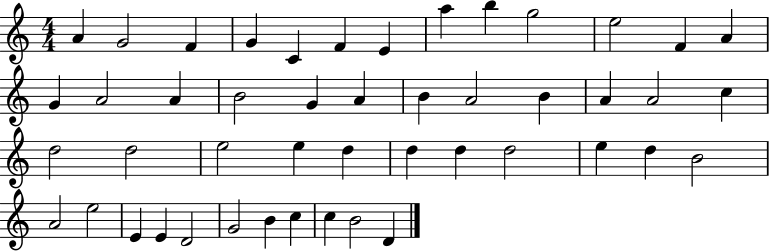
{
  \clef treble
  \numericTimeSignature
  \time 4/4
  \key c \major
  a'4 g'2 f'4 | g'4 c'4 f'4 e'4 | a''4 b''4 g''2 | e''2 f'4 a'4 | \break g'4 a'2 a'4 | b'2 g'4 a'4 | b'4 a'2 b'4 | a'4 a'2 c''4 | \break d''2 d''2 | e''2 e''4 d''4 | d''4 d''4 d''2 | e''4 d''4 b'2 | \break a'2 e''2 | e'4 e'4 d'2 | g'2 b'4 c''4 | c''4 b'2 d'4 | \break \bar "|."
}